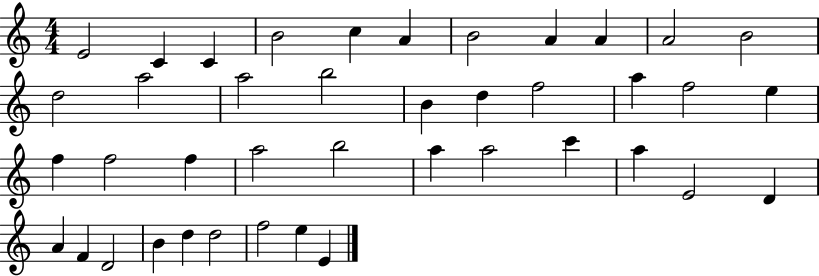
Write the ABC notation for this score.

X:1
T:
M:4/4
L:1/8
K:C
E4 C2 C2 | B4 c2 A2 | B4 A2 A2 | A4 B4 |
d4 a4 | a4 b4 | B2 d2 f4 | a2 f4 e2 |
f2 f4 f2 | a4 b4 | a2 a4 c'2 | a2 E4 D2 |
A2 F2 D4 | B2 d2 d4 | f4 e2 E2 |]